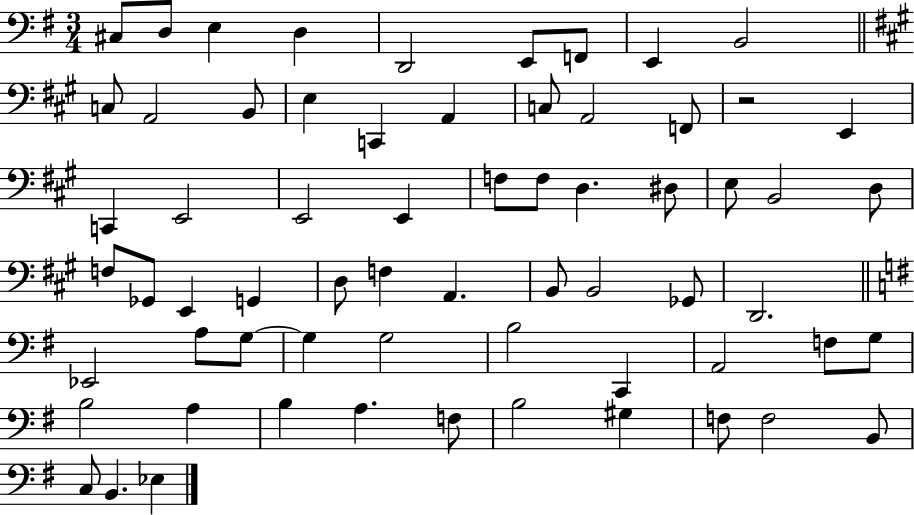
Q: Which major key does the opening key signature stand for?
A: G major